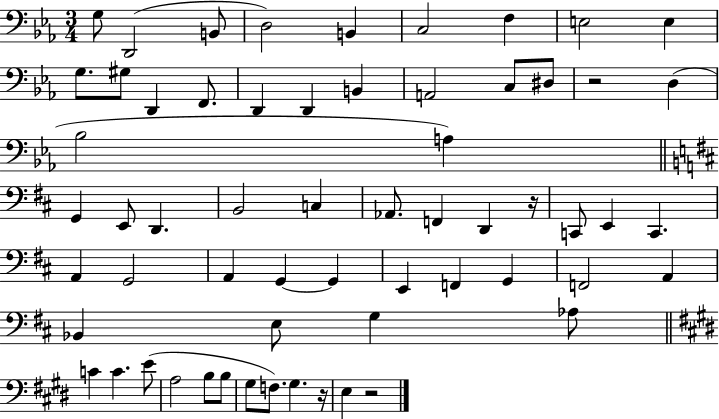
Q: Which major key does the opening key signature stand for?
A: Eb major